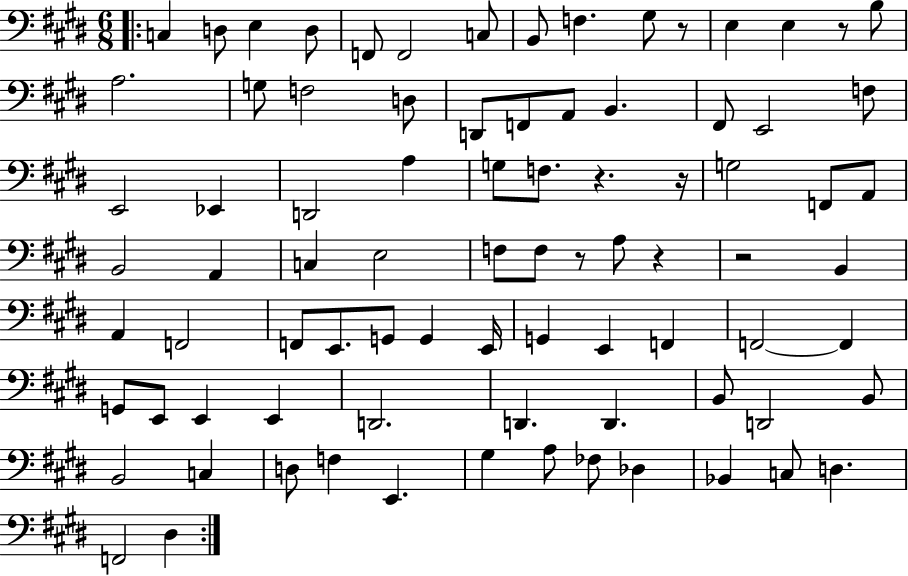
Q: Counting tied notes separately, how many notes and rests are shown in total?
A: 84